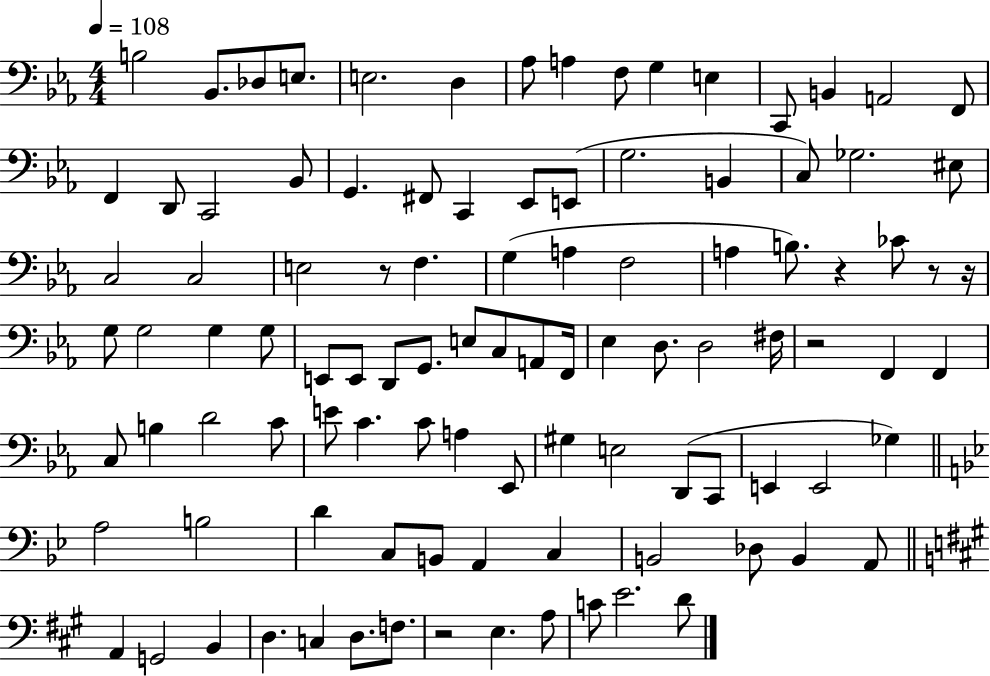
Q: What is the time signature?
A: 4/4